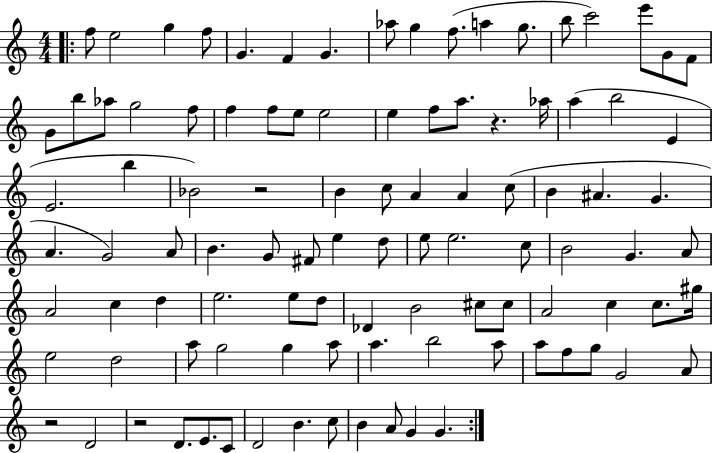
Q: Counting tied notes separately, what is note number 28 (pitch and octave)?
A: F5